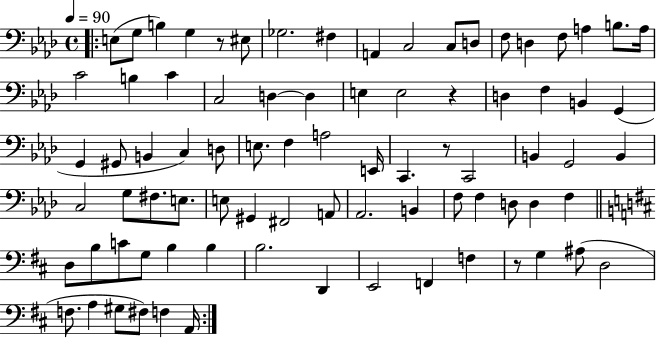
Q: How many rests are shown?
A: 4